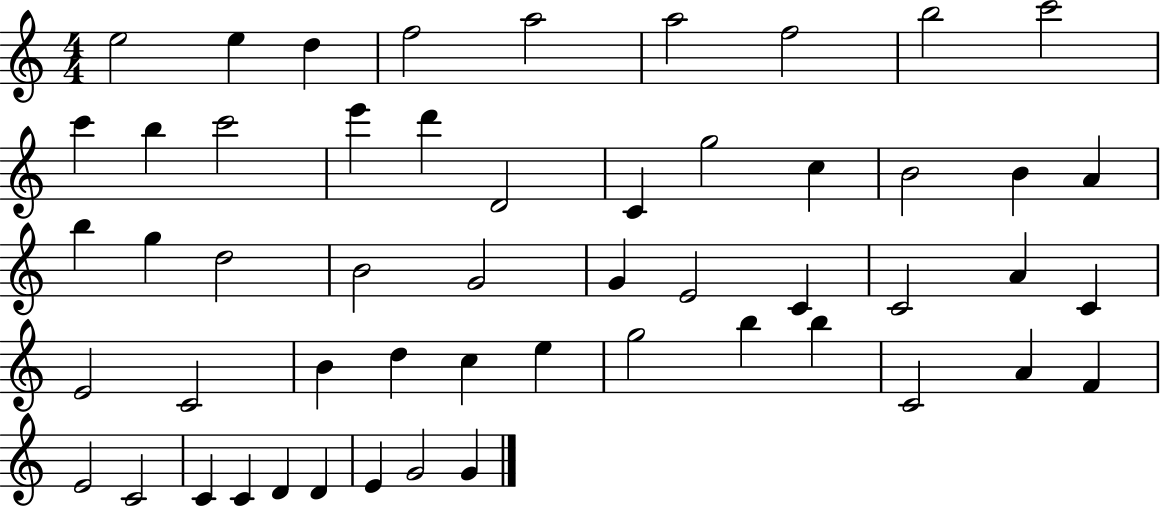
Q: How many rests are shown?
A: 0